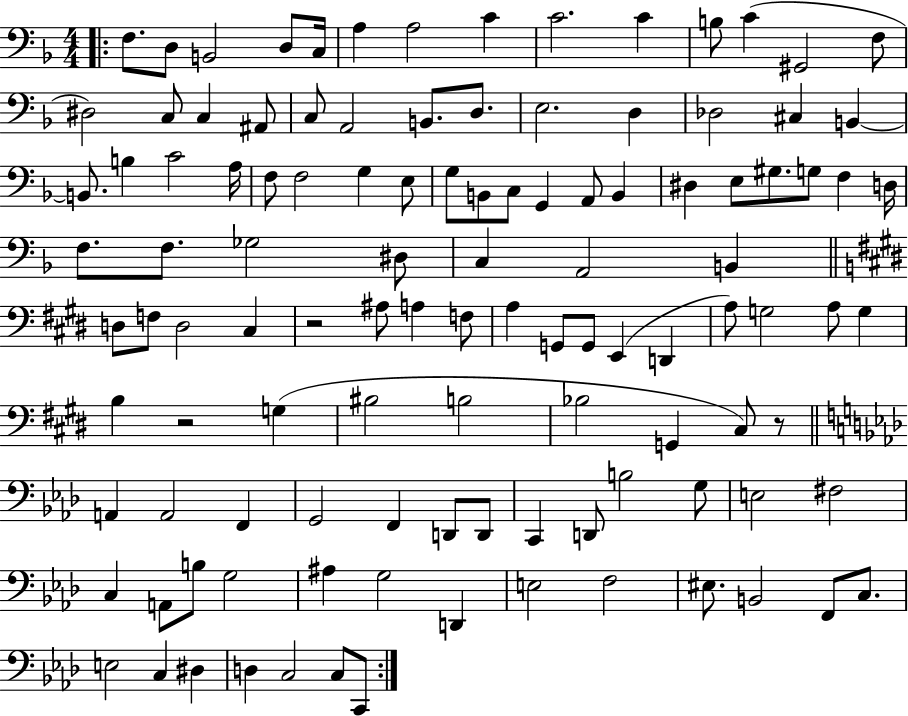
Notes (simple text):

F3/e. D3/e B2/h D3/e C3/s A3/q A3/h C4/q C4/h. C4/q B3/e C4/q G#2/h F3/e D#3/h C3/e C3/q A#2/e C3/e A2/h B2/e. D3/e. E3/h. D3/q Db3/h C#3/q B2/q B2/e. B3/q C4/h A3/s F3/e F3/h G3/q E3/e G3/e B2/e C3/e G2/q A2/e B2/q D#3/q E3/e G#3/e. G3/e F3/q D3/s F3/e. F3/e. Gb3/h D#3/e C3/q A2/h B2/q D3/e F3/e D3/h C#3/q R/h A#3/e A3/q F3/e A3/q G2/e G2/e E2/q D2/q A3/e G3/h A3/e G3/q B3/q R/h G3/q B#3/h B3/h Bb3/h G2/q C#3/e R/e A2/q A2/h F2/q G2/h F2/q D2/e D2/e C2/q D2/e B3/h G3/e E3/h F#3/h C3/q A2/e B3/e G3/h A#3/q G3/h D2/q E3/h F3/h E#3/e. B2/h F2/e C3/e. E3/h C3/q D#3/q D3/q C3/h C3/e C2/e